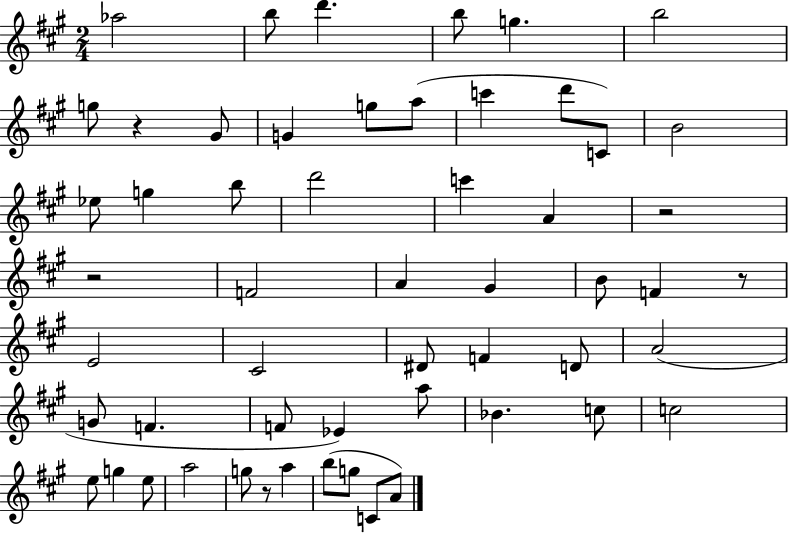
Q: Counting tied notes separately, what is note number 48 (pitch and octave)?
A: G5